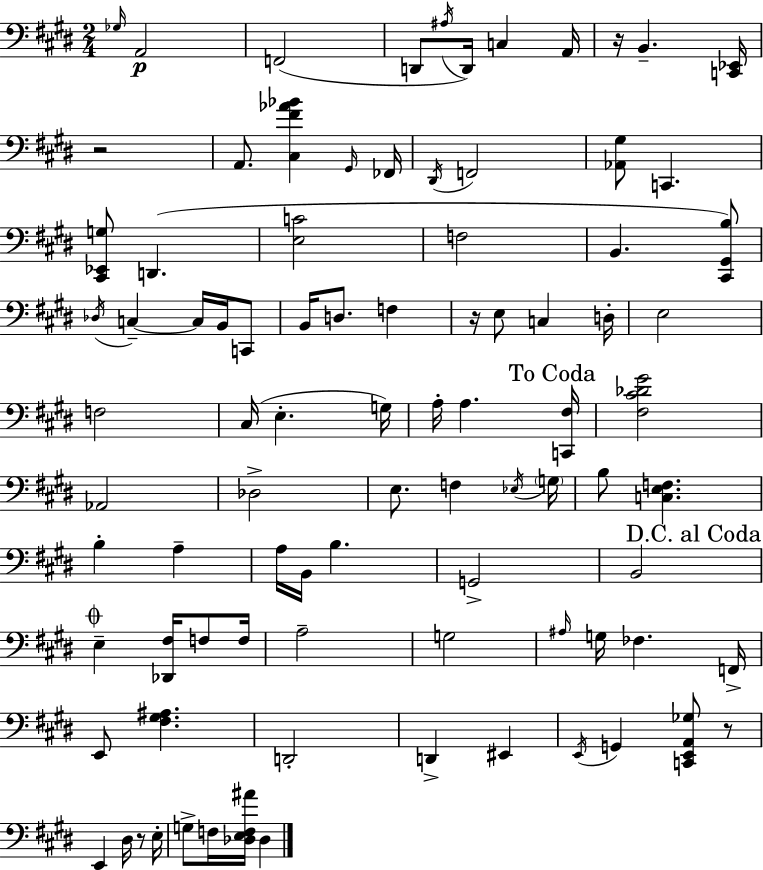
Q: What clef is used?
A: bass